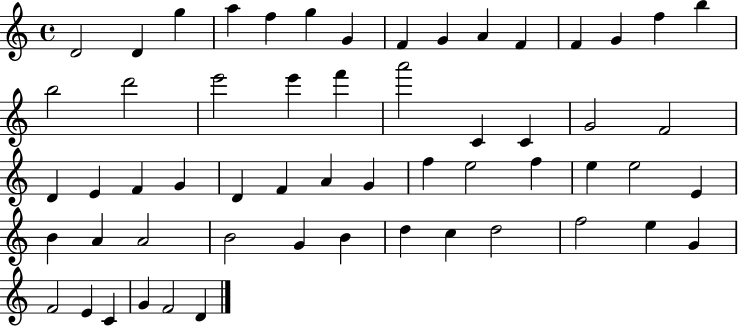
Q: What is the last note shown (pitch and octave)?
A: D4